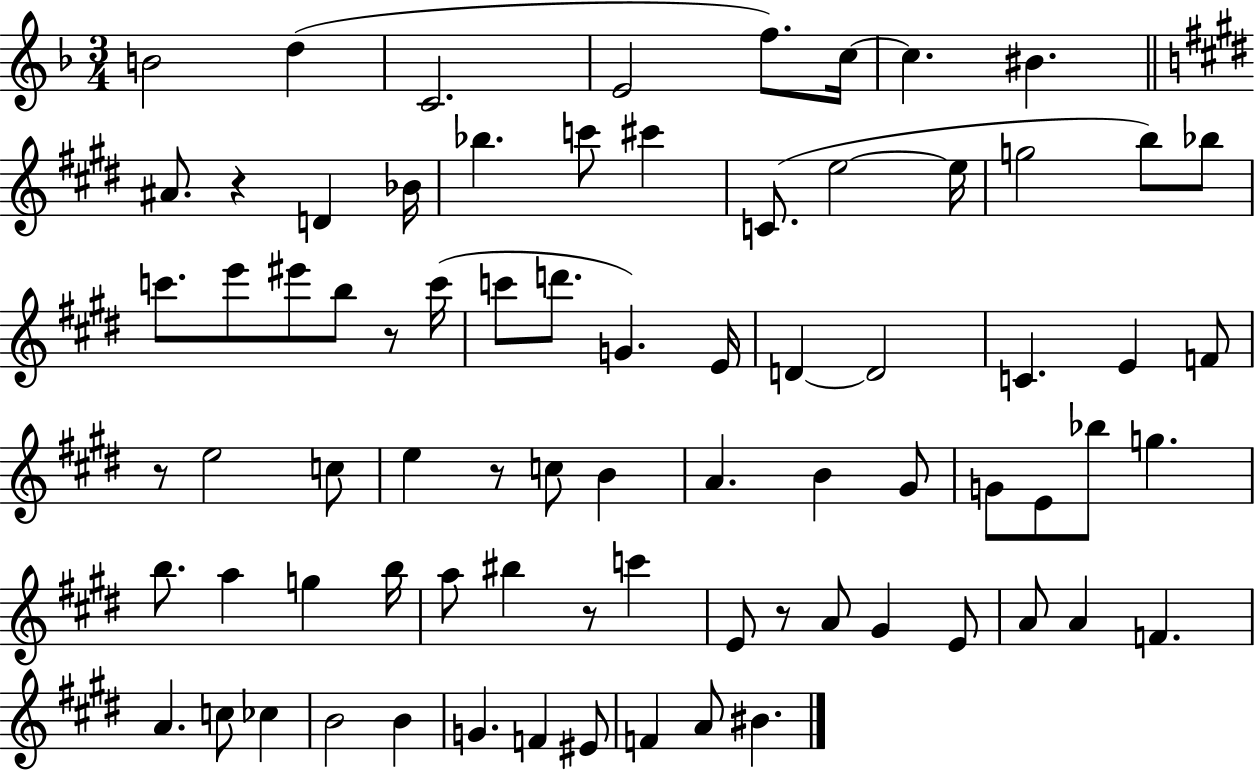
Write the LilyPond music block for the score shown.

{
  \clef treble
  \numericTimeSignature
  \time 3/4
  \key f \major
  b'2 d''4( | c'2. | e'2 f''8.) c''16~ | c''4. bis'4. | \break \bar "||" \break \key e \major ais'8. r4 d'4 bes'16 | bes''4. c'''8 cis'''4 | c'8.( e''2~ e''16 | g''2 b''8) bes''8 | \break c'''8. e'''8 eis'''8 b''8 r8 c'''16( | c'''8 d'''8. g'4.) e'16 | d'4~ d'2 | c'4. e'4 f'8 | \break r8 e''2 c''8 | e''4 r8 c''8 b'4 | a'4. b'4 gis'8 | g'8 e'8 bes''8 g''4. | \break b''8. a''4 g''4 b''16 | a''8 bis''4 r8 c'''4 | e'8 r8 a'8 gis'4 e'8 | a'8 a'4 f'4. | \break a'4. c''8 ces''4 | b'2 b'4 | g'4. f'4 eis'8 | f'4 a'8 bis'4. | \break \bar "|."
}